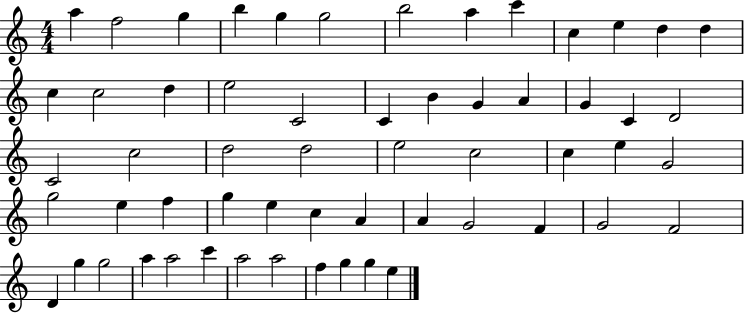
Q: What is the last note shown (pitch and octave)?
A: E5